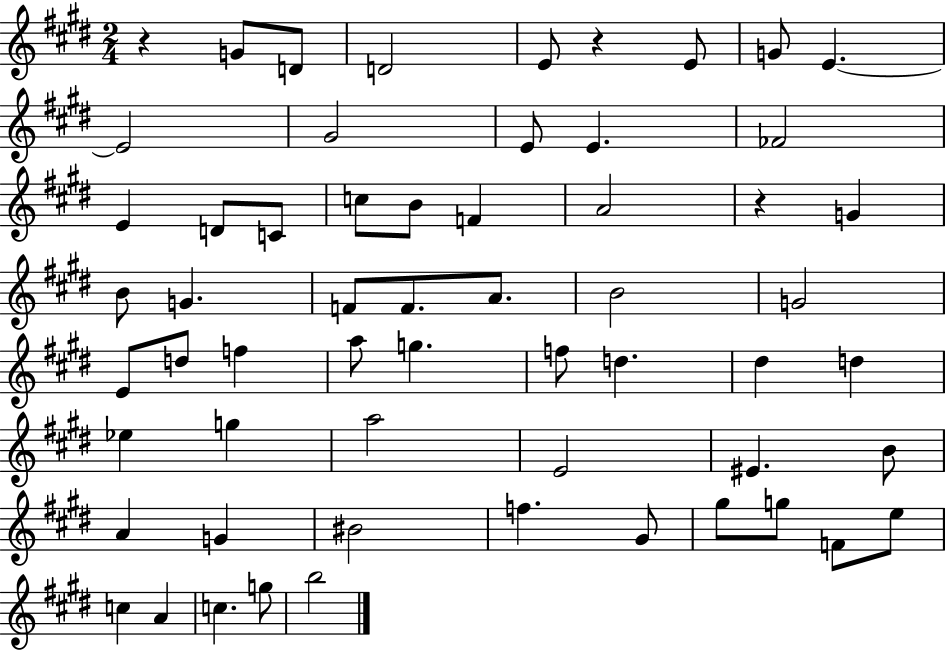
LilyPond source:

{
  \clef treble
  \numericTimeSignature
  \time 2/4
  \key e \major
  r4 g'8 d'8 | d'2 | e'8 r4 e'8 | g'8 e'4.~ | \break e'2 | gis'2 | e'8 e'4. | fes'2 | \break e'4 d'8 c'8 | c''8 b'8 f'4 | a'2 | r4 g'4 | \break b'8 g'4. | f'8 f'8. a'8. | b'2 | g'2 | \break e'8 d''8 f''4 | a''8 g''4. | f''8 d''4. | dis''4 d''4 | \break ees''4 g''4 | a''2 | e'2 | eis'4. b'8 | \break a'4 g'4 | bis'2 | f''4. gis'8 | gis''8 g''8 f'8 e''8 | \break c''4 a'4 | c''4. g''8 | b''2 | \bar "|."
}